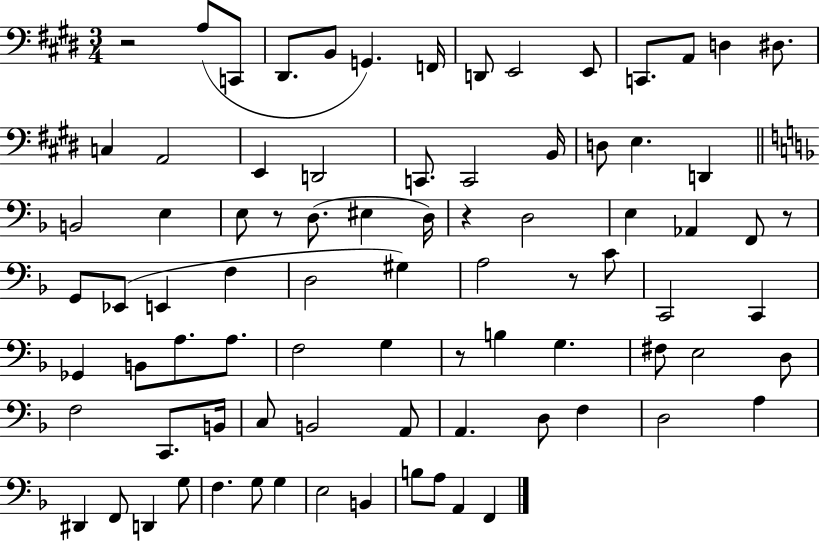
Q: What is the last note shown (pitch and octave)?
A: F2